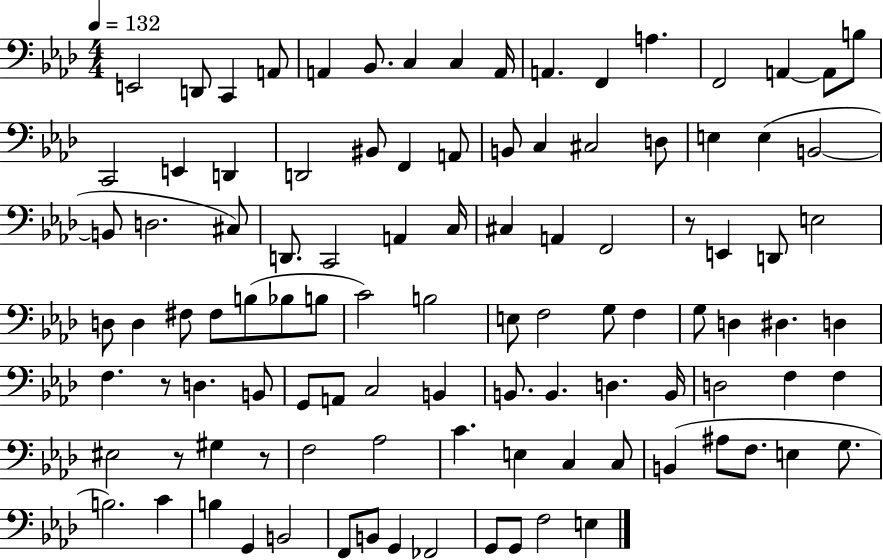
X:1
T:
M:4/4
L:1/8
Q:1/4=132
K:Ab clef=bass
=E,,4 =D,, C,,2 =A,, | =A,,2 B,,3/2 C,2 C,2 =A,,/2 | =A,,3 F,,2 =A,3 | F,,4 =A,,2- =A,, =B, |
C,,4 =E,,2 =D,,2 | =D,,4 ^B,, F,,2 =A,, | =B,, C,2 ^C,4 =D, | =E,2 (=E,2 =B,,4- |
=B,, =D,6 ^C,) | =D,,3/2 C,,4 =A,,2 C,/2 | ^C,2 =A,,2 F,,4 | z =E,,2 =D,, =E,4 |
=D, =D,2 ^F, ^F, (=B, _B, =B, | C4) =B,4 | =E, F,4 G, F,2 | G, =D,2 ^D,3 =D,2 |
F,3 z =D,3 =B,, | G,, =A,, C,4 =B,,2 | =B,,3/2 =B,,3 =D,3 =B,,/2 | =D,4 F,2 F,2 |
^E,4 z ^G,2 z | F,4 A,4 | C3 =E,2 C,2 C, | (=B,,2 ^A, F,3/2 =E,2 G,3/2 |
=B,6) C2 | =B,2 G,,2 =B,,4 | F,, =B,, G,,2 _F,,4 | G,, G,, F,4 =E,2 |]